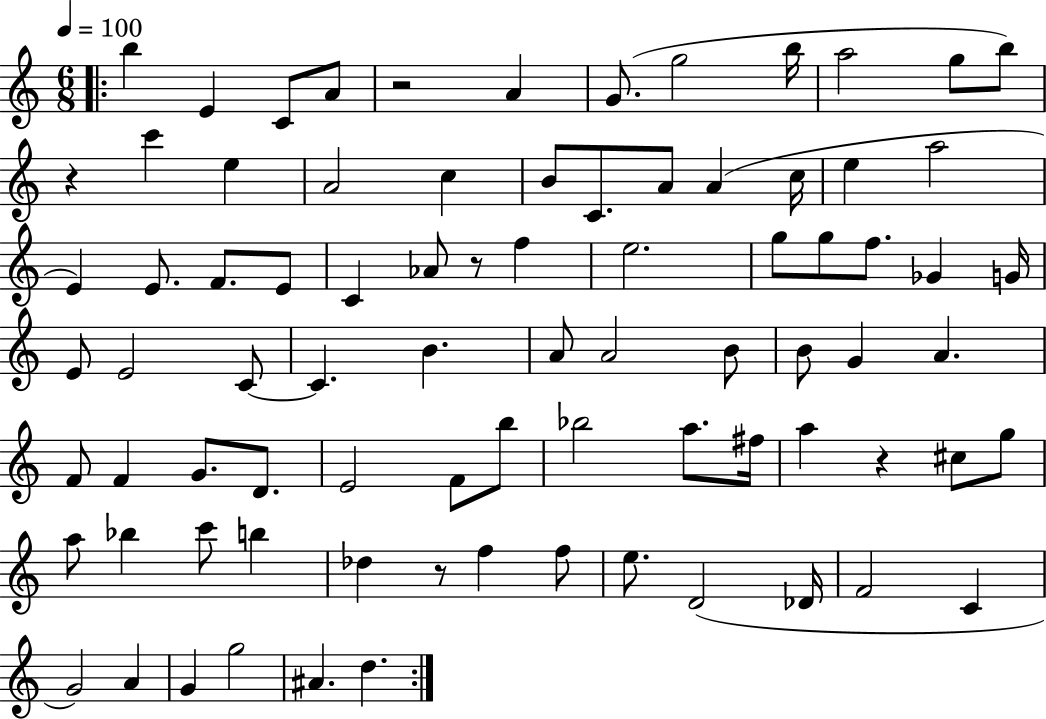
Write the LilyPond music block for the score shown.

{
  \clef treble
  \numericTimeSignature
  \time 6/8
  \key c \major
  \tempo 4 = 100
  \repeat volta 2 { \bar ".|:" b''4 e'4 c'8 a'8 | r2 a'4 | g'8.( g''2 b''16 | a''2 g''8 b''8) | \break r4 c'''4 e''4 | a'2 c''4 | b'8 c'8. a'8 a'4( c''16 | e''4 a''2 | \break e'4) e'8. f'8. e'8 | c'4 aes'8 r8 f''4 | e''2. | g''8 g''8 f''8. ges'4 g'16 | \break e'8 e'2 c'8~ | c'4. b'4. | a'8 a'2 b'8 | b'8 g'4 a'4. | \break f'8 f'4 g'8. d'8. | e'2 f'8 b''8 | bes''2 a''8. fis''16 | a''4 r4 cis''8 g''8 | \break a''8 bes''4 c'''8 b''4 | des''4 r8 f''4 f''8 | e''8. d'2( des'16 | f'2 c'4 | \break g'2) a'4 | g'4 g''2 | ais'4. d''4. | }
}